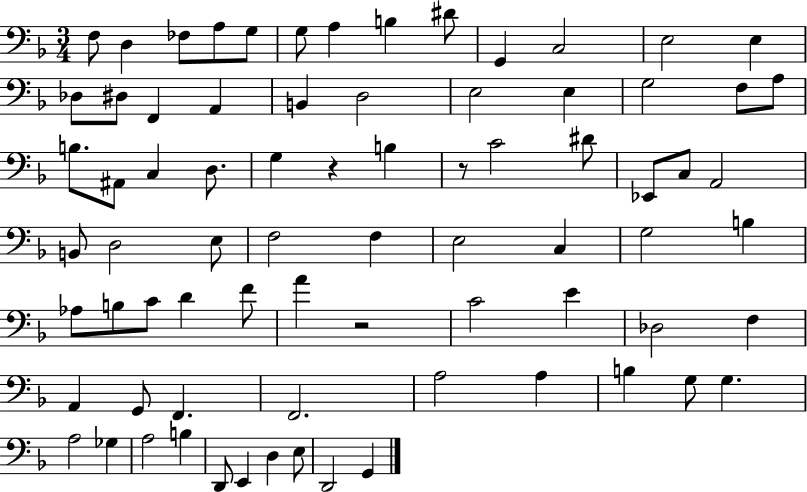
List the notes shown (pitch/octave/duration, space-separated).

F3/e D3/q Fb3/e A3/e G3/e G3/e A3/q B3/q D#4/e G2/q C3/h E3/h E3/q Db3/e D#3/e F2/q A2/q B2/q D3/h E3/h E3/q G3/h F3/e A3/e B3/e. A#2/e C3/q D3/e. G3/q R/q B3/q R/e C4/h D#4/e Eb2/e C3/e A2/h B2/e D3/h E3/e F3/h F3/q E3/h C3/q G3/h B3/q Ab3/e B3/e C4/e D4/q F4/e A4/q R/h C4/h E4/q Db3/h F3/q A2/q G2/e F2/q. F2/h. A3/h A3/q B3/q G3/e G3/q. A3/h Gb3/q A3/h B3/q D2/e E2/q D3/q E3/e D2/h G2/q